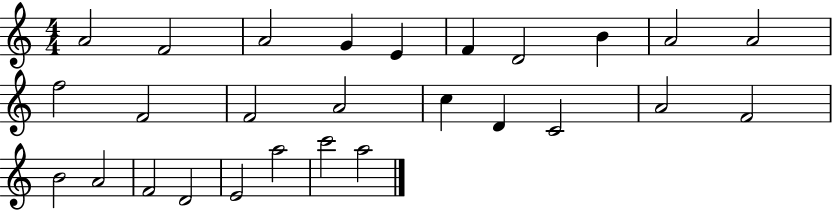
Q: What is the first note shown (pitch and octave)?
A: A4